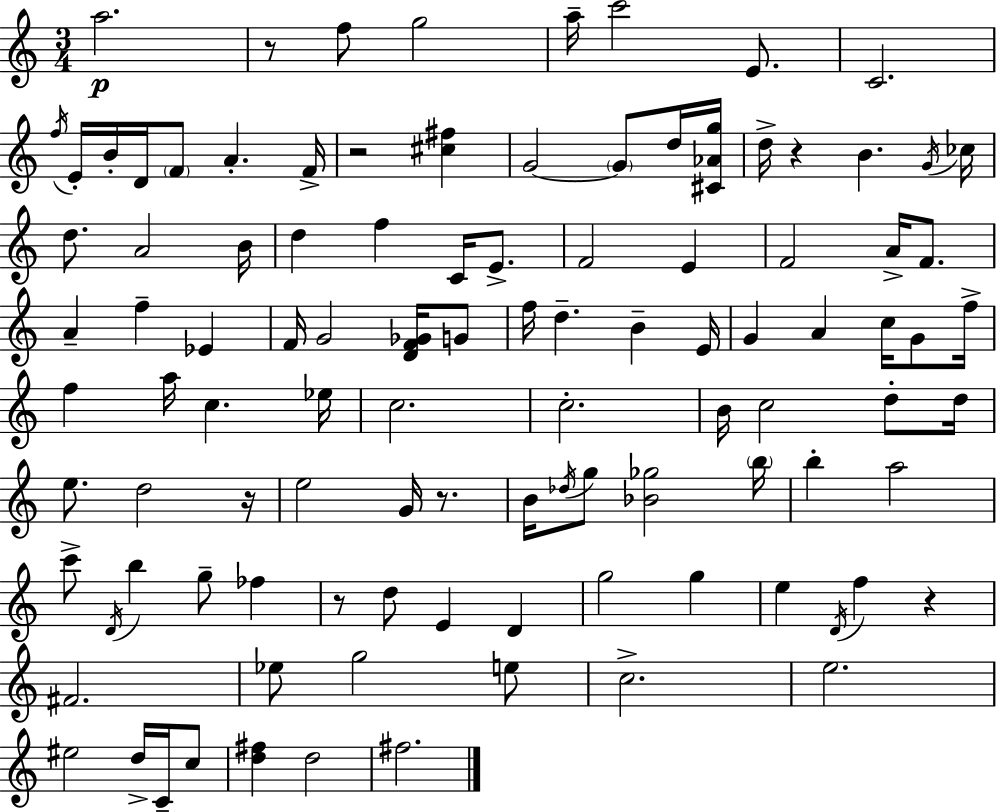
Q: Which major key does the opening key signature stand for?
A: C major